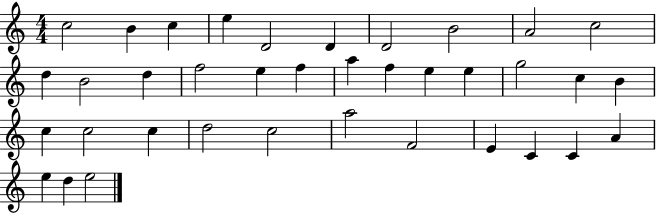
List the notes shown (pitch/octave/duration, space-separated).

C5/h B4/q C5/q E5/q D4/h D4/q D4/h B4/h A4/h C5/h D5/q B4/h D5/q F5/h E5/q F5/q A5/q F5/q E5/q E5/q G5/h C5/q B4/q C5/q C5/h C5/q D5/h C5/h A5/h F4/h E4/q C4/q C4/q A4/q E5/q D5/q E5/h